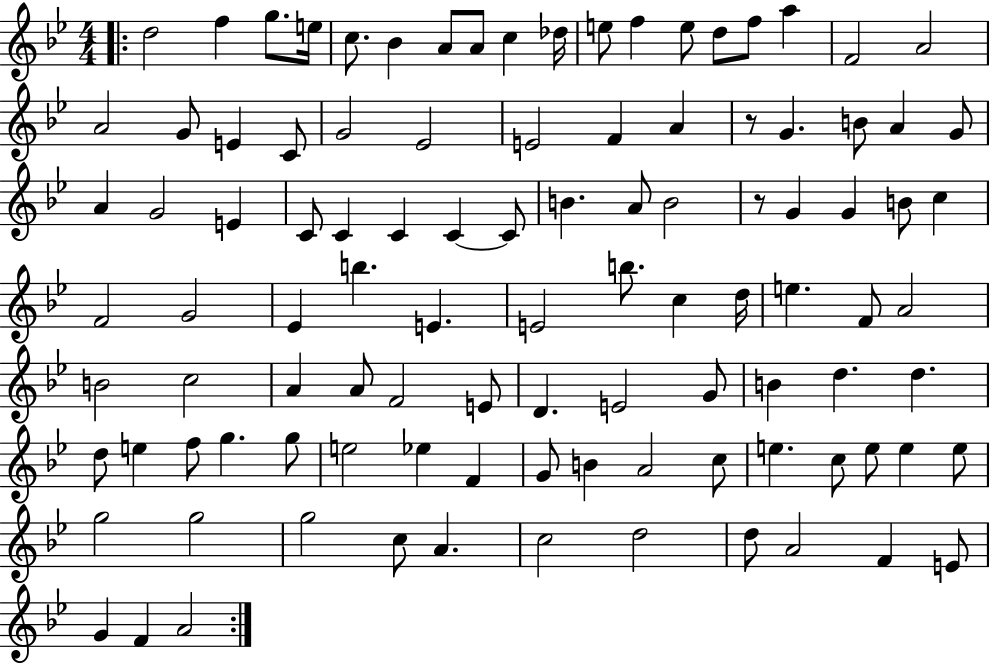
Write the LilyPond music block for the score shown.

{
  \clef treble
  \numericTimeSignature
  \time 4/4
  \key bes \major
  \repeat volta 2 { \bar ".|:" d''2 f''4 g''8. e''16 | c''8. bes'4 a'8 a'8 c''4 des''16 | e''8 f''4 e''8 d''8 f''8 a''4 | f'2 a'2 | \break a'2 g'8 e'4 c'8 | g'2 ees'2 | e'2 f'4 a'4 | r8 g'4. b'8 a'4 g'8 | \break a'4 g'2 e'4 | c'8 c'4 c'4 c'4~ c'8 | b'4. a'8 b'2 | r8 g'4 g'4 b'8 c''4 | \break f'2 g'2 | ees'4 b''4. e'4. | e'2 b''8. c''4 d''16 | e''4. f'8 a'2 | \break b'2 c''2 | a'4 a'8 f'2 e'8 | d'4. e'2 g'8 | b'4 d''4. d''4. | \break d''8 e''4 f''8 g''4. g''8 | e''2 ees''4 f'4 | g'8 b'4 a'2 c''8 | e''4. c''8 e''8 e''4 e''8 | \break g''2 g''2 | g''2 c''8 a'4. | c''2 d''2 | d''8 a'2 f'4 e'8 | \break g'4 f'4 a'2 | }
}